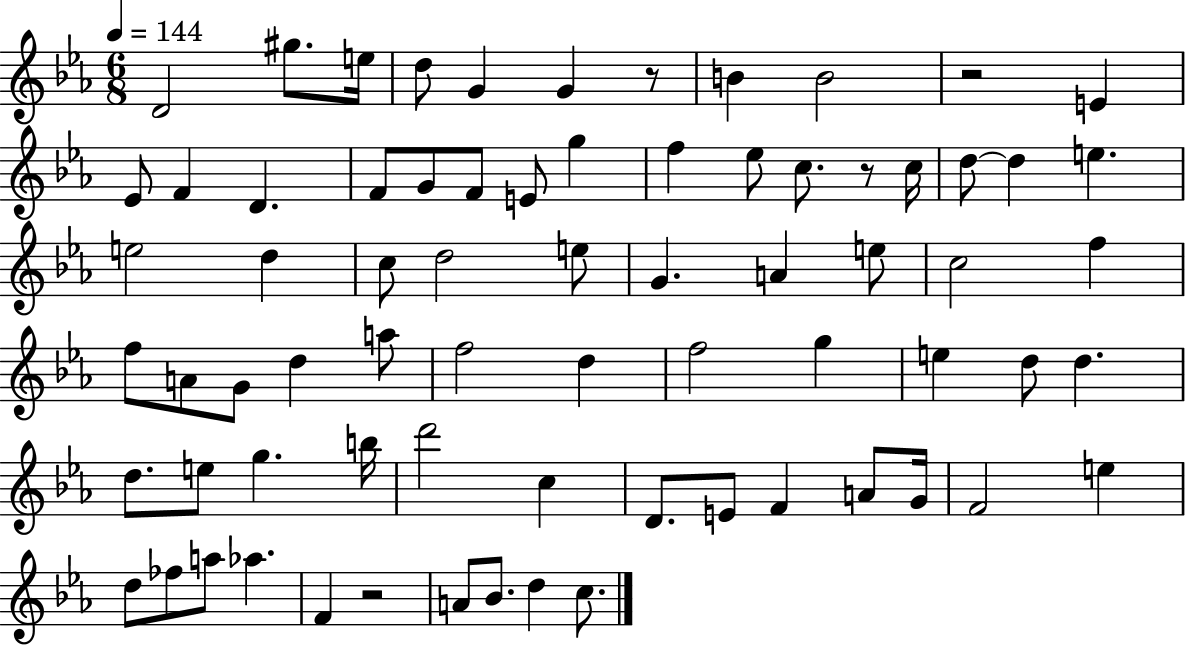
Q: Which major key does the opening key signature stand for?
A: Eb major